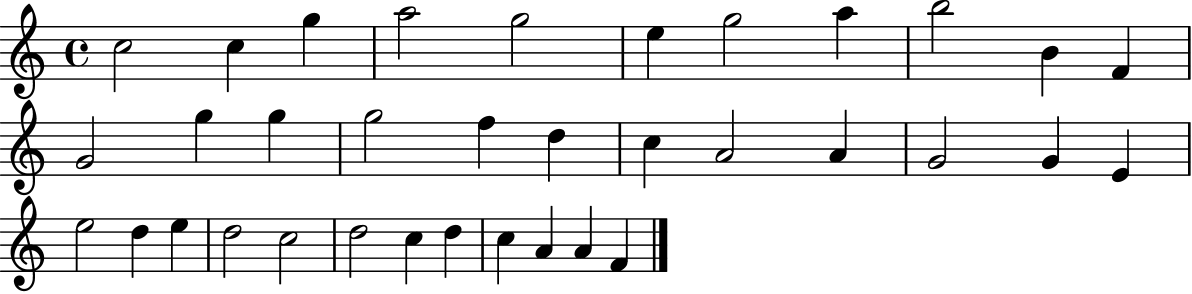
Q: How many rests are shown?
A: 0